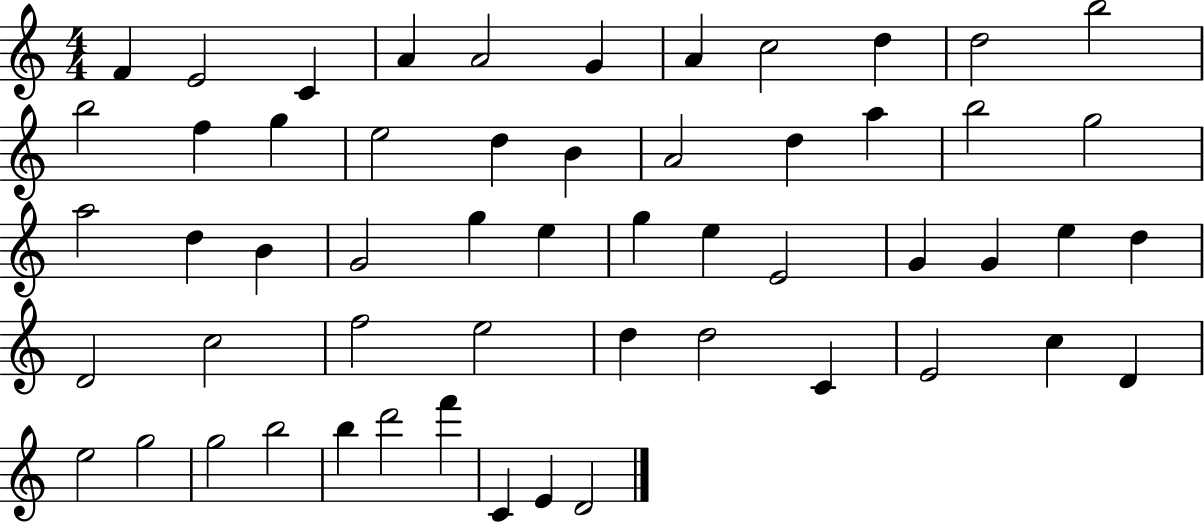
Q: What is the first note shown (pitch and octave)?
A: F4